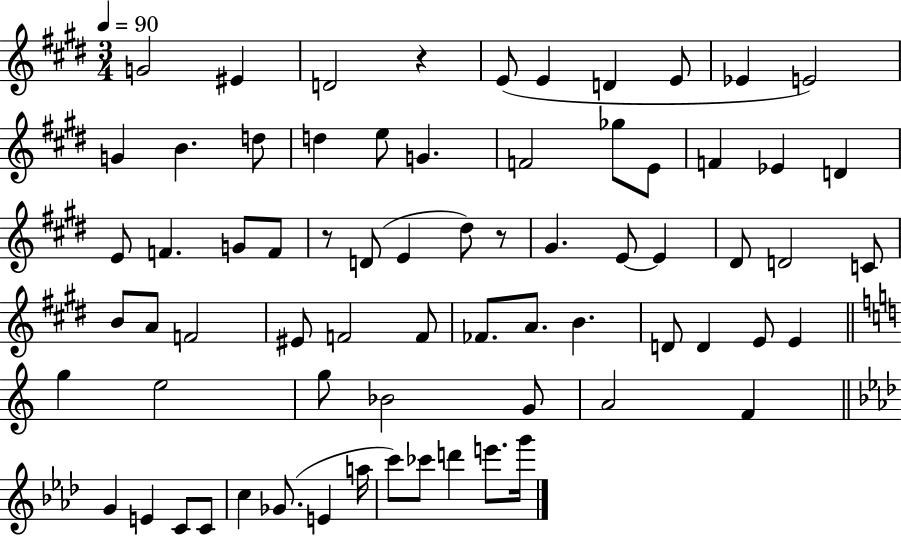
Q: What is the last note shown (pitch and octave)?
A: G6